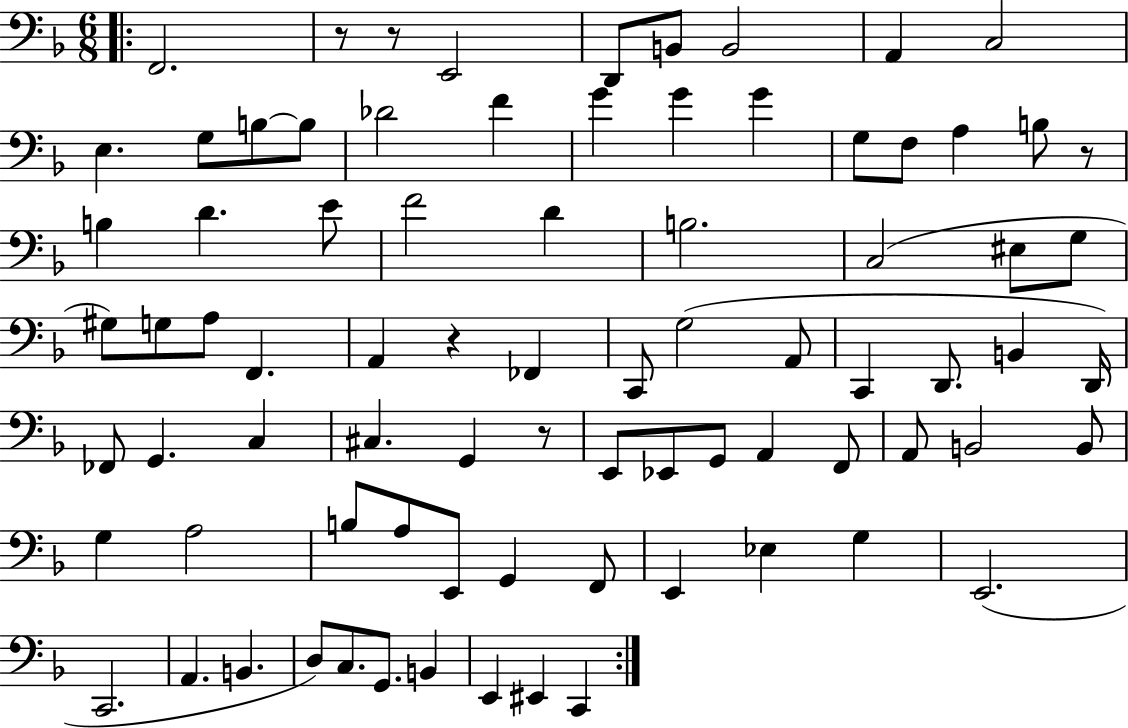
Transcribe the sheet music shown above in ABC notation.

X:1
T:
M:6/8
L:1/8
K:F clef=bass
|: F,,6 | z z E,,4 | D,, =B,, =B,,4 | A,,2 C,4 |
E,3 G, =B,- =B, | _D4 F2 | G2 G2 G2 | G, F, A,2 =B, z |
=B,2 D3 E | F4 D2 | =B,6 | (C,4 ^E, G, |
^G,) =G, A, F,,3 | A,,2 z2 _F,,2 | C,, (G,4 A,, | C,,2 D,,3/2 =B,,2 D,,/2) |
_F,, G,,3 C,2 | ^C,3 G,,2 z | E,, _E,, G,, A,,2 F,, | A,, =B,,4 =B,, |
G,2 A,4 | =B, A, E,, G,,2 F,, | E,,2 _E,2 G,2 | (E,,6 |
C,,6 | A,,3 =B,,3 | D,) C,3/2 G,,3/2 =B,,2 | E,,2 ^E,,2 C,,2 :|